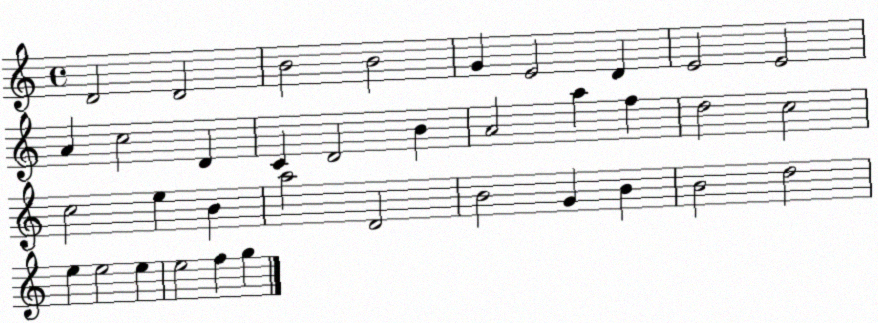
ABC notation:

X:1
T:
M:C
L:1/8
K:C
D4 D4 | B4 B4 | G2 E4 D2 | E4 E4 |
A2 c4 D2 | C2 D4 B2 | A4 a2 f2 | d4 c4 |
c4 e2 B2 | a4 D4 | B4 G2 B2 | B4 d4 |
e2 e4 e2 | e4 f2 g2 |]